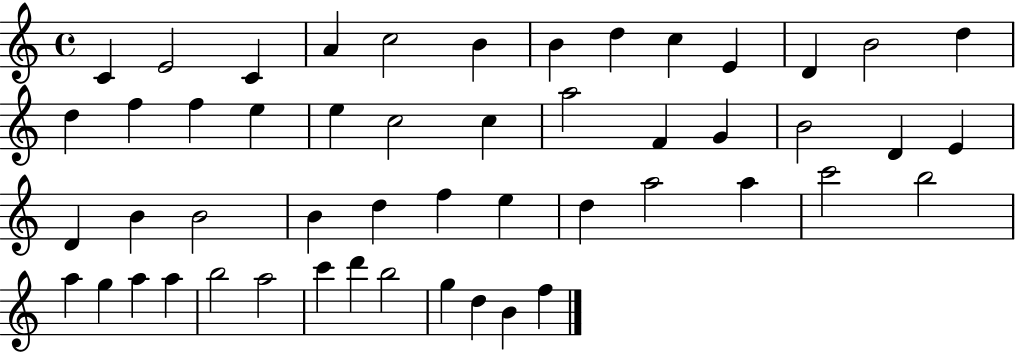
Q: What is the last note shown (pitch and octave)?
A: F5